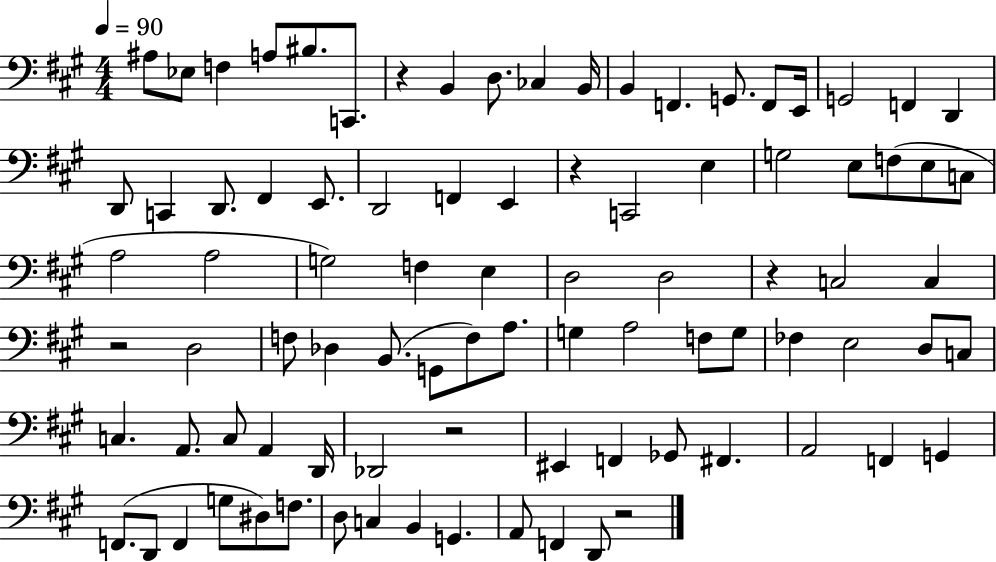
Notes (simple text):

A#3/e Eb3/e F3/q A3/e B#3/e. C2/e. R/q B2/q D3/e. Cb3/q B2/s B2/q F2/q. G2/e. F2/e E2/s G2/h F2/q D2/q D2/e C2/q D2/e. F#2/q E2/e. D2/h F2/q E2/q R/q C2/h E3/q G3/h E3/e F3/e E3/e C3/e A3/h A3/h G3/h F3/q E3/q D3/h D3/h R/q C3/h C3/q R/h D3/h F3/e Db3/q B2/e. G2/e F3/e A3/e. G3/q A3/h F3/e G3/e Fb3/q E3/h D3/e C3/e C3/q. A2/e. C3/e A2/q D2/s Db2/h R/h E#2/q F2/q Gb2/e F#2/q. A2/h F2/q G2/q F2/e. D2/e F2/q G3/e D#3/e F3/e. D3/e C3/q B2/q G2/q. A2/e F2/q D2/e R/h